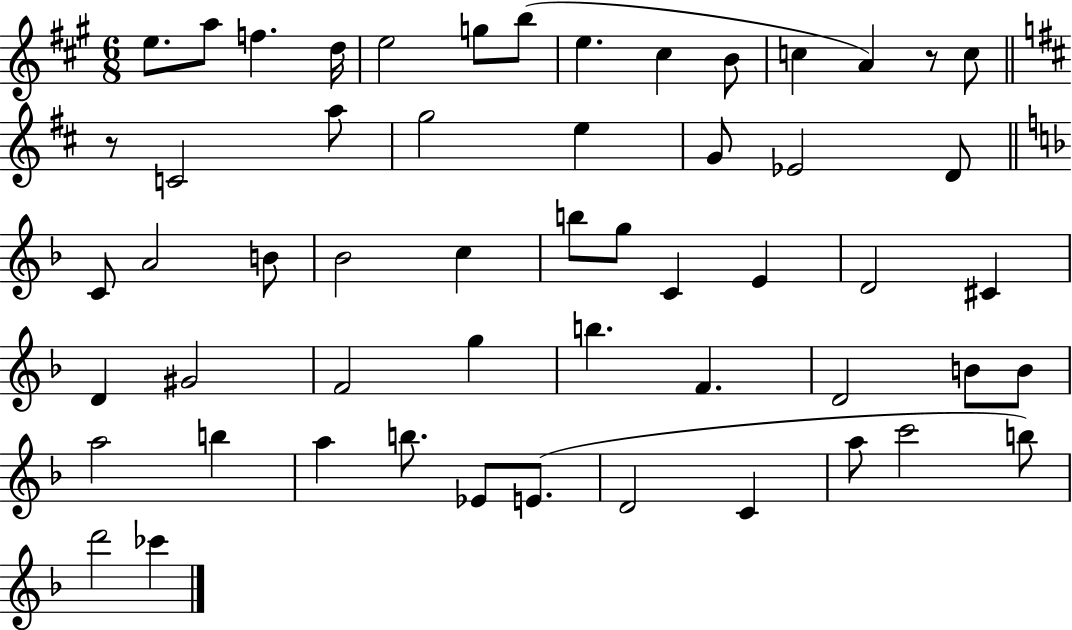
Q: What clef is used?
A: treble